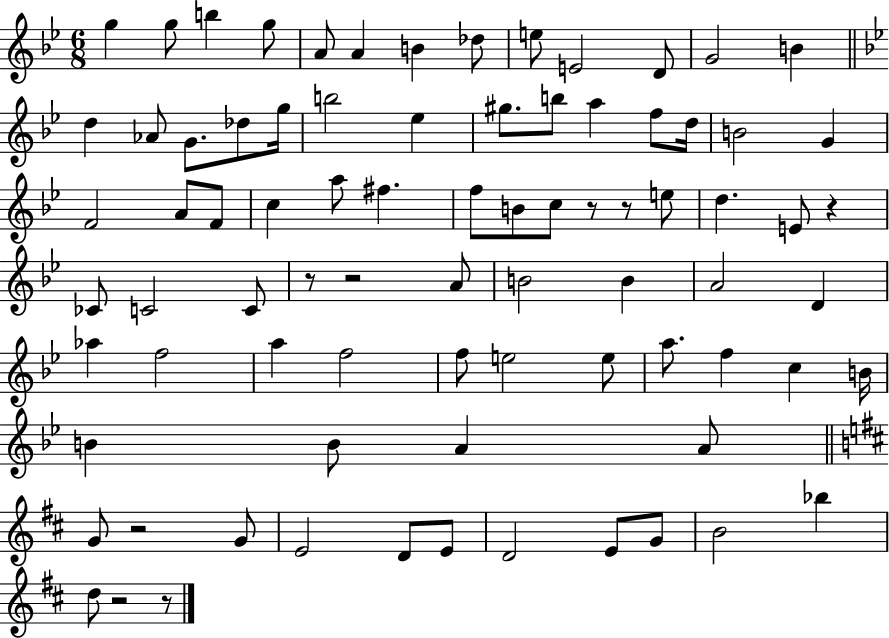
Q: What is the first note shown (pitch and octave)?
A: G5